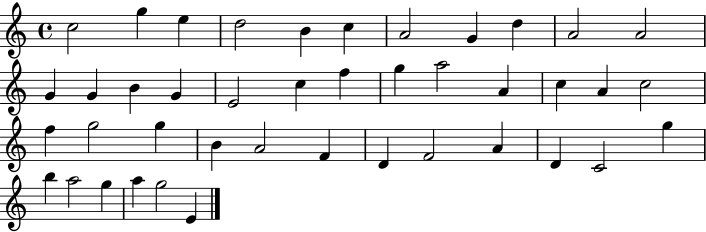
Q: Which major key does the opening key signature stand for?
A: C major